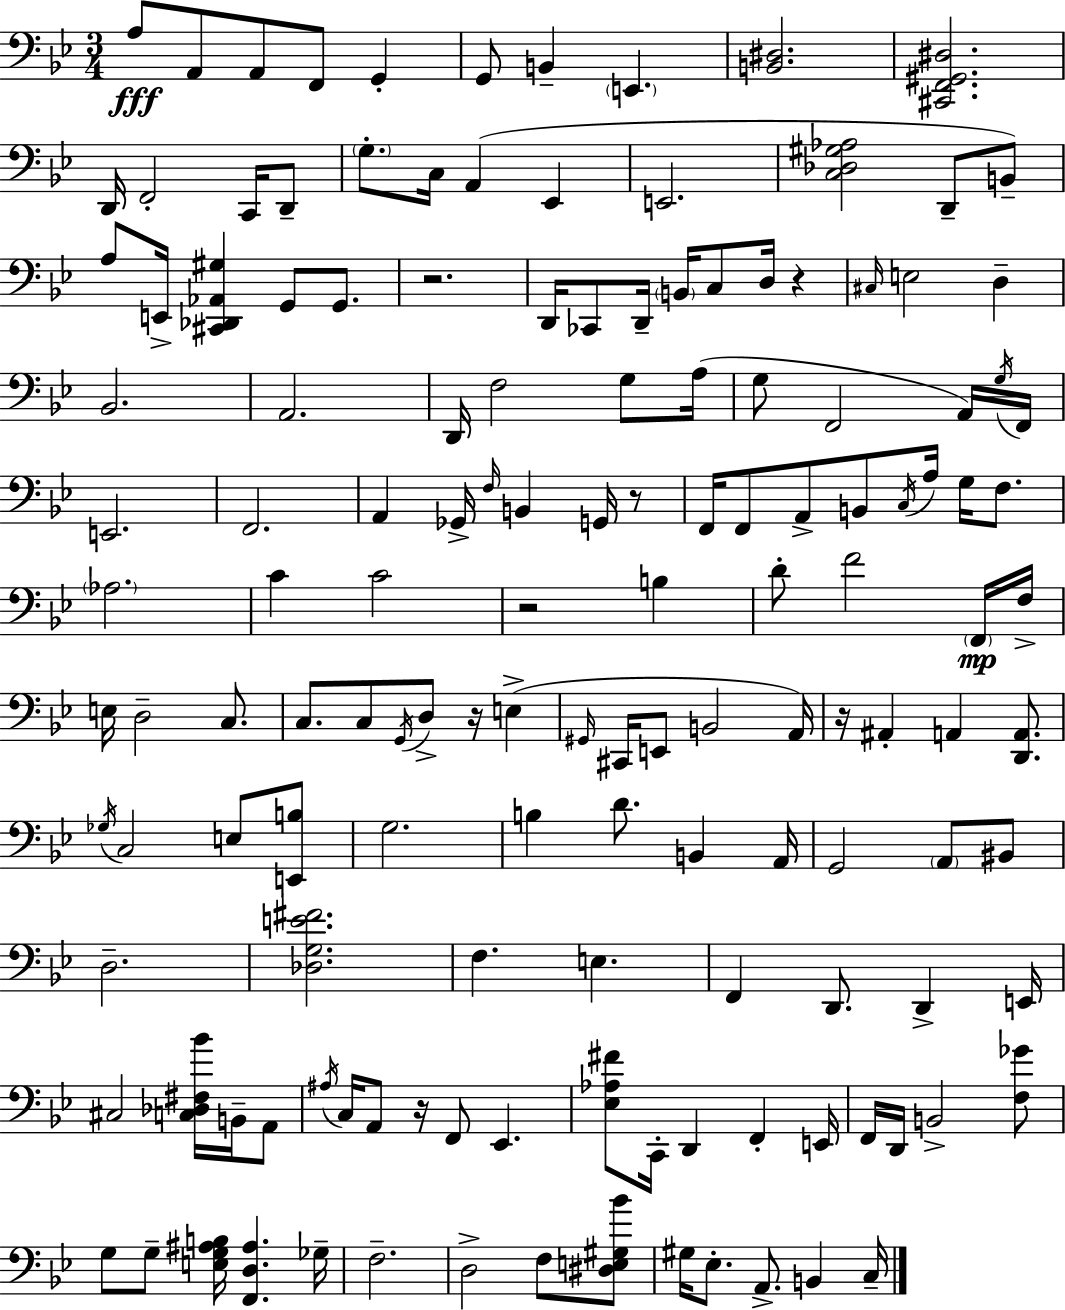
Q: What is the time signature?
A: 3/4